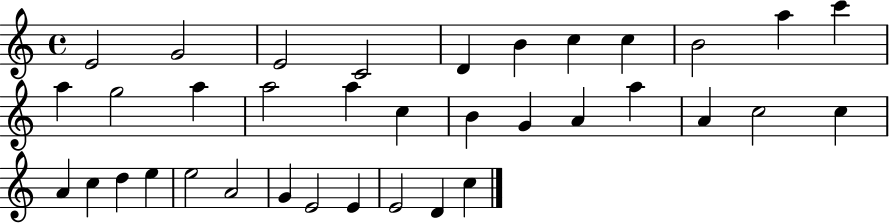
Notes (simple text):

E4/h G4/h E4/h C4/h D4/q B4/q C5/q C5/q B4/h A5/q C6/q A5/q G5/h A5/q A5/h A5/q C5/q B4/q G4/q A4/q A5/q A4/q C5/h C5/q A4/q C5/q D5/q E5/q E5/h A4/h G4/q E4/h E4/q E4/h D4/q C5/q